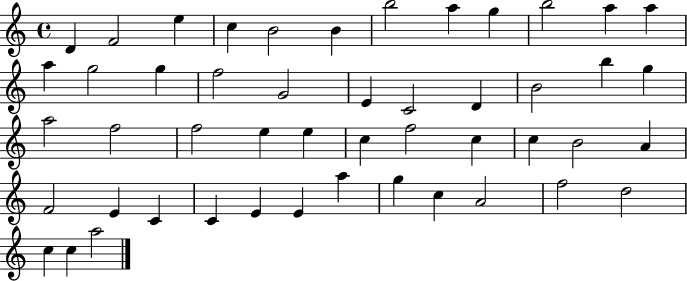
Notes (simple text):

D4/q F4/h E5/q C5/q B4/h B4/q B5/h A5/q G5/q B5/h A5/q A5/q A5/q G5/h G5/q F5/h G4/h E4/q C4/h D4/q B4/h B5/q G5/q A5/h F5/h F5/h E5/q E5/q C5/q F5/h C5/q C5/q B4/h A4/q F4/h E4/q C4/q C4/q E4/q E4/q A5/q G5/q C5/q A4/h F5/h D5/h C5/q C5/q A5/h